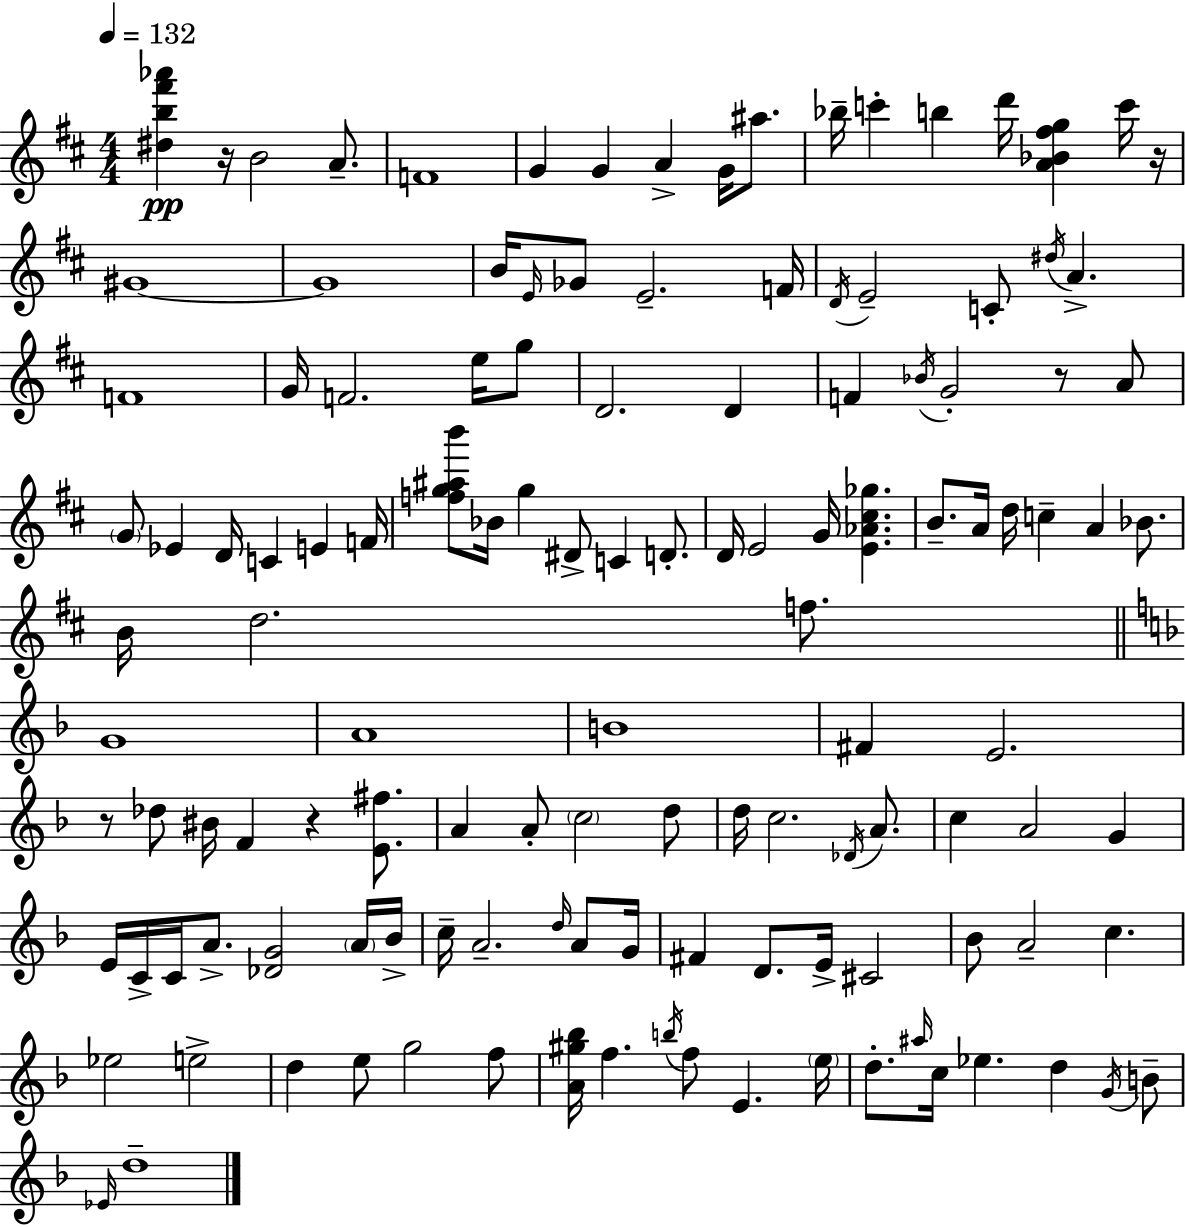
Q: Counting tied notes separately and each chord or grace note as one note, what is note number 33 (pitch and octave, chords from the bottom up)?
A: D4